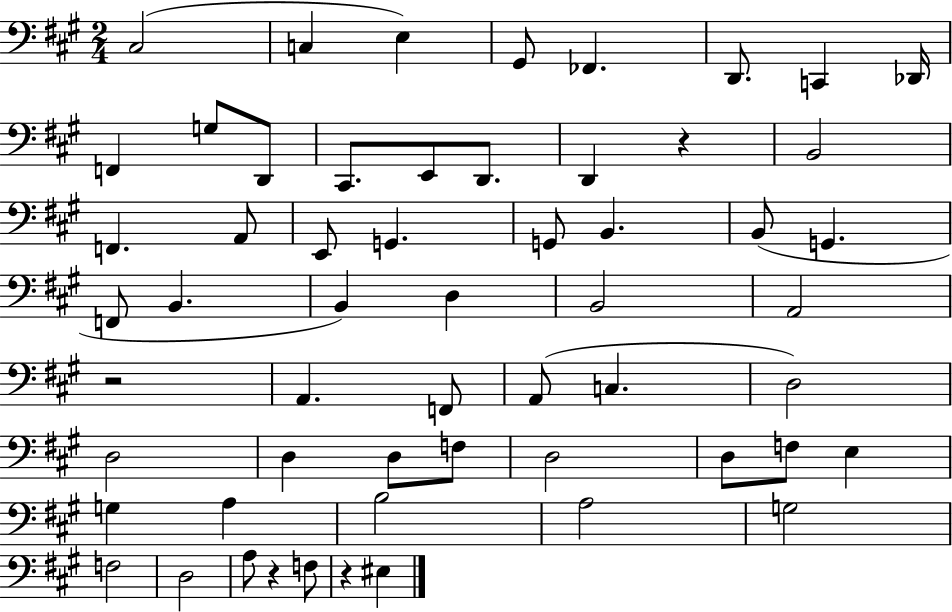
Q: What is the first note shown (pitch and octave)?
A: C#3